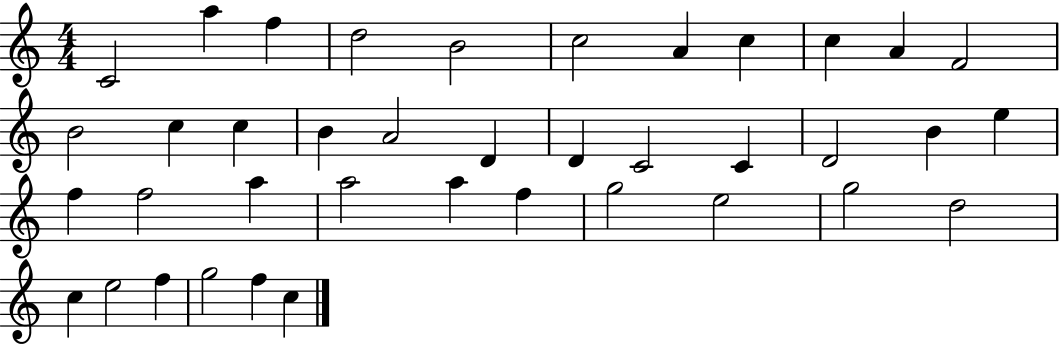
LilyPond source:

{
  \clef treble
  \numericTimeSignature
  \time 4/4
  \key c \major
  c'2 a''4 f''4 | d''2 b'2 | c''2 a'4 c''4 | c''4 a'4 f'2 | \break b'2 c''4 c''4 | b'4 a'2 d'4 | d'4 c'2 c'4 | d'2 b'4 e''4 | \break f''4 f''2 a''4 | a''2 a''4 f''4 | g''2 e''2 | g''2 d''2 | \break c''4 e''2 f''4 | g''2 f''4 c''4 | \bar "|."
}